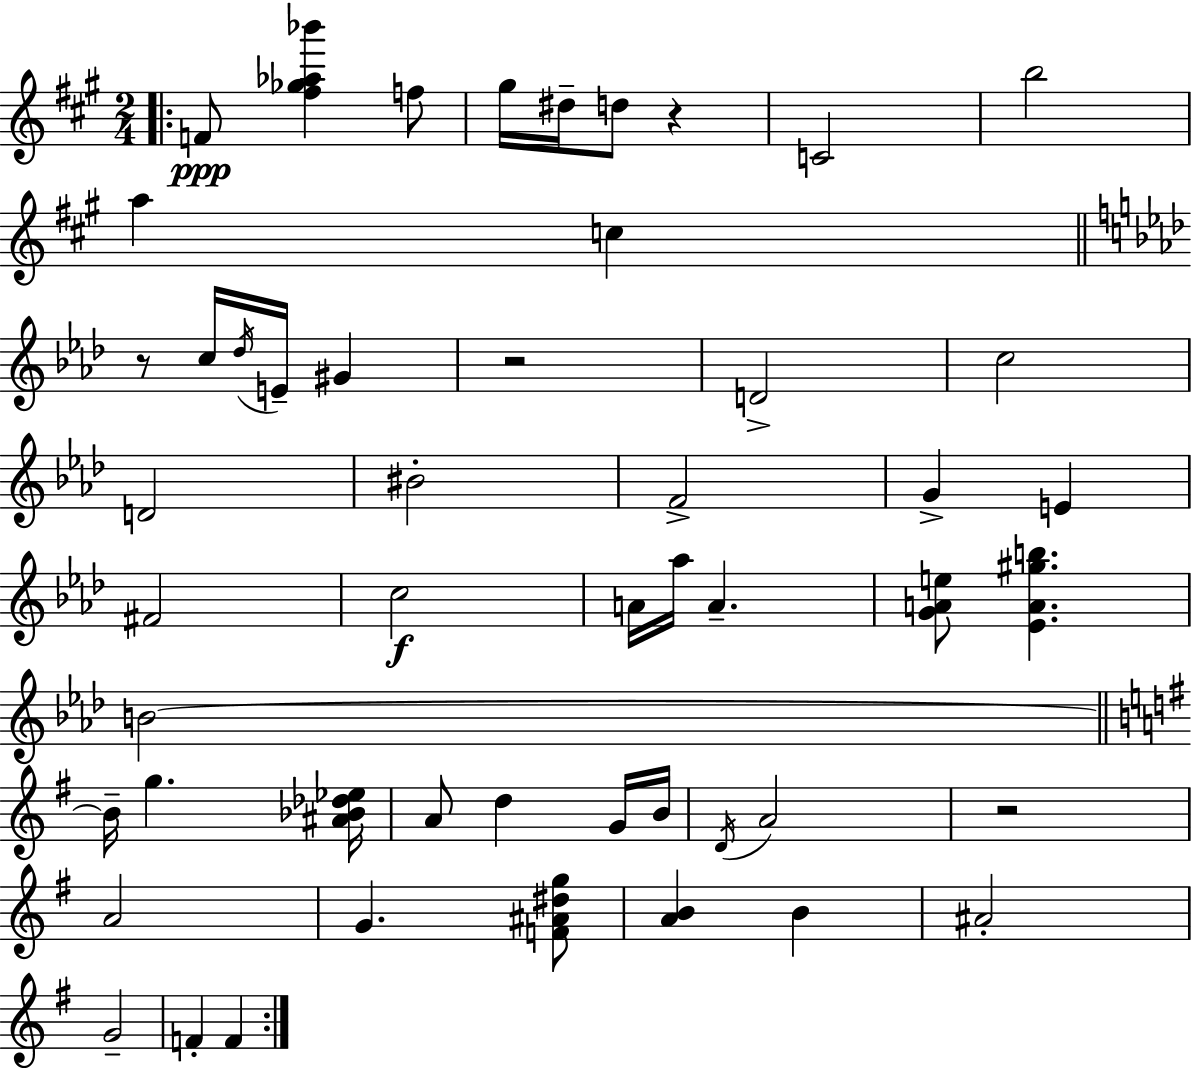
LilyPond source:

{
  \clef treble
  \numericTimeSignature
  \time 2/4
  \key a \major
  \repeat volta 2 { \bar ".|:" f'8\ppp <fis'' ges'' aes'' bes'''>4 f''8 | gis''16 dis''16-- d''8 r4 | c'2 | b''2 | \break a''4 c''4 | \bar "||" \break \key aes \major r8 c''16 \acciaccatura { des''16 } e'16-- gis'4 | r2 | d'2-> | c''2 | \break d'2 | bis'2-. | f'2-> | g'4-> e'4 | \break fis'2 | c''2\f | a'16 aes''16 a'4.-- | <g' a' e''>8 <ees' a' gis'' b''>4. | \break b'2~ | \bar "||" \break \key g \major b'16-- g''4. <ais' bes' des'' ees''>16 | a'8 d''4 g'16 b'16 | \acciaccatura { d'16 } a'2 | r2 | \break a'2 | g'4. <f' ais' dis'' g''>8 | <a' b'>4 b'4 | ais'2-. | \break g'2-- | f'4-. f'4 | }
}